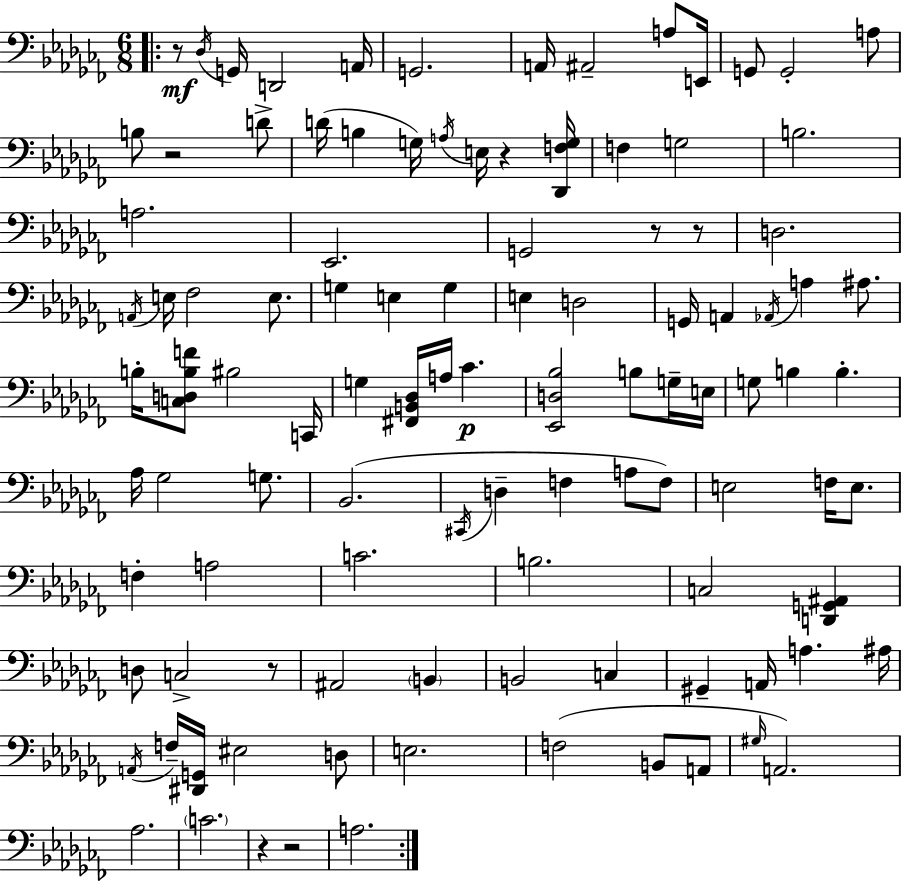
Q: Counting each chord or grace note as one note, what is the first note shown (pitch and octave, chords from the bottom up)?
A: Db3